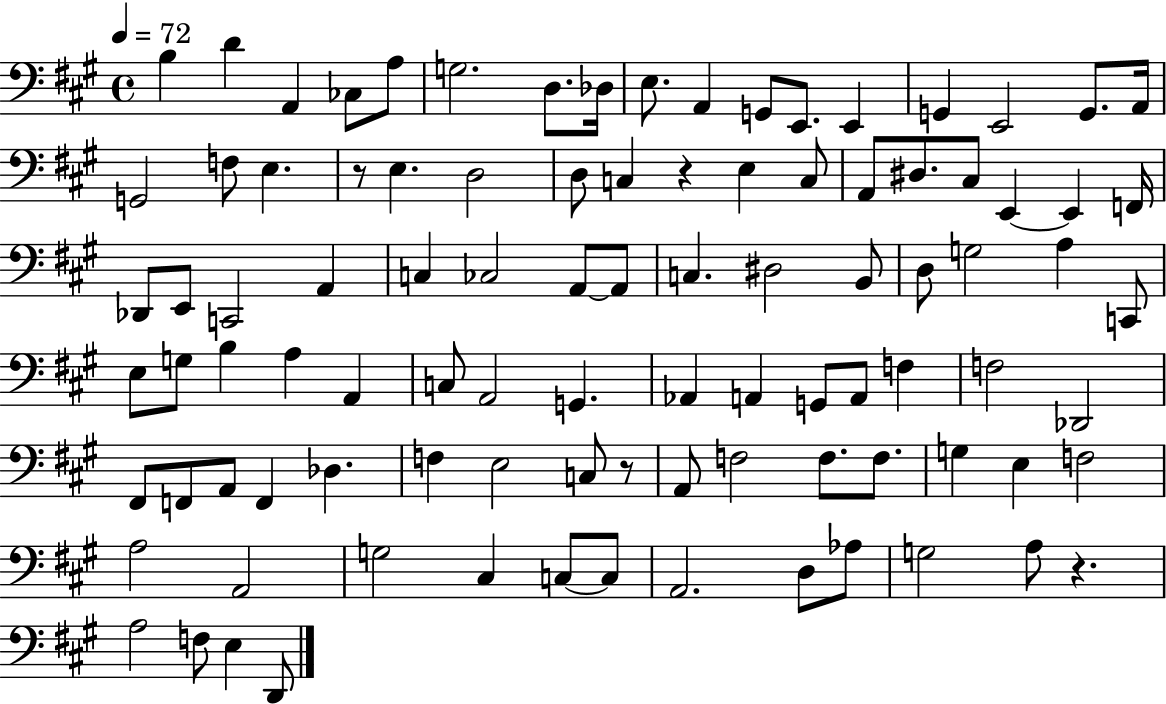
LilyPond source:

{
  \clef bass
  \time 4/4
  \defaultTimeSignature
  \key a \major
  \tempo 4 = 72
  b4 d'4 a,4 ces8 a8 | g2. d8. des16 | e8. a,4 g,8 e,8. e,4 | g,4 e,2 g,8. a,16 | \break g,2 f8 e4. | r8 e4. d2 | d8 c4 r4 e4 c8 | a,8 dis8. cis8 e,4~ e,4 f,16 | \break des,8 e,8 c,2 a,4 | c4 ces2 a,8~ a,8 | c4. dis2 b,8 | d8 g2 a4 c,8 | \break e8 g8 b4 a4 a,4 | c8 a,2 g,4. | aes,4 a,4 g,8 a,8 f4 | f2 des,2 | \break fis,8 f,8 a,8 f,4 des4. | f4 e2 c8 r8 | a,8 f2 f8. f8. | g4 e4 f2 | \break a2 a,2 | g2 cis4 c8~ c8 | a,2. d8 aes8 | g2 a8 r4. | \break a2 f8 e4 d,8 | \bar "|."
}